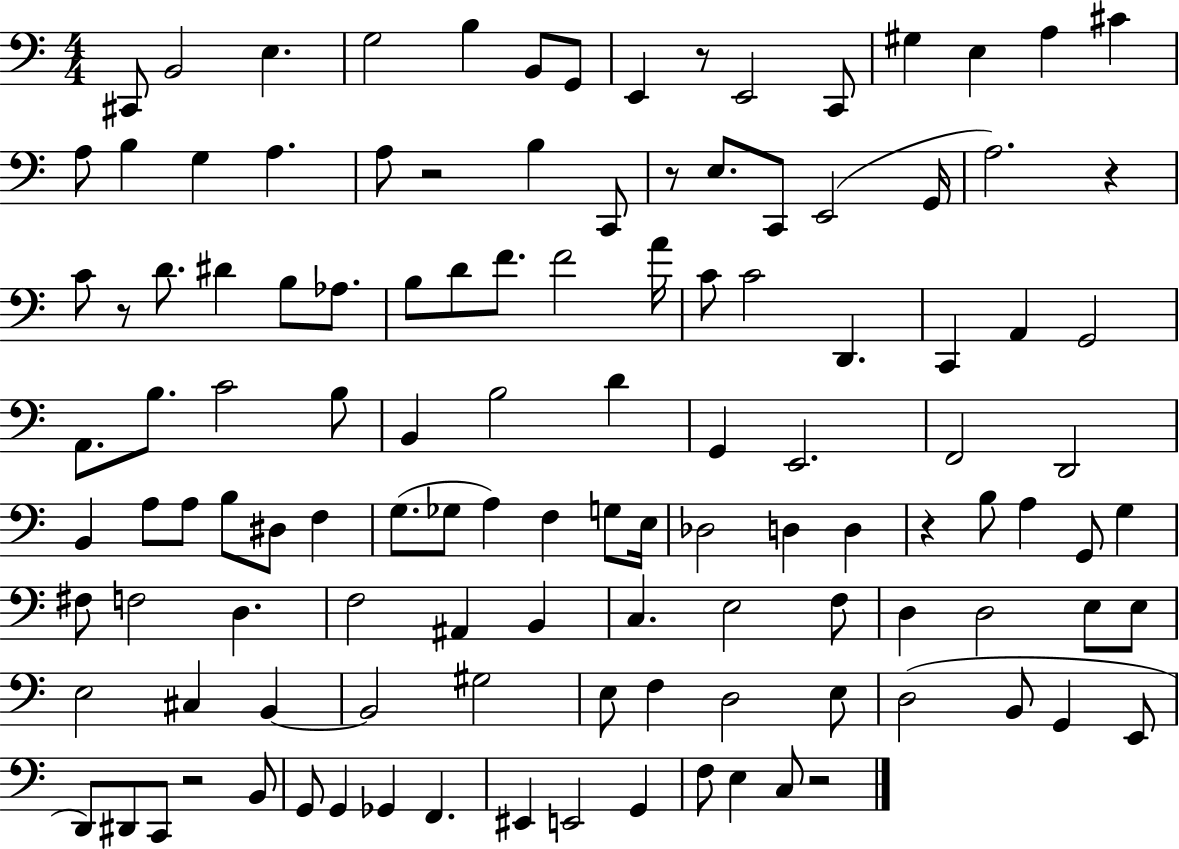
X:1
T:
M:4/4
L:1/8
K:C clef=bass
^C,, B,,4 E,3 | G,4 B,2 B,, G,, | E,,2 z E,,4 C,, | ^G,2 E,2 A,2 ^C2 |
A, B,2 G,2 A,3 | A, z4 B,2 C,, | z E,3/2 C,, (E,,4 G,,/2 | A,6) z2 |
C z D3/2 ^D2 B, _A,3/2 | B, D F3/2 F4 A/2 | C C4 D,,3 | C,,2 A,,2 G,,4 |
A,,3/2 B,3/2 C4 B, | B,,2 B,4 D2 | G,,2 E,,6 | F,,4 D,,4 |
B,,2 A, A, B, ^D, F,2 | (G,3/2 _G, A,2) F,2 =G, E,/2 | _D,4 =D,2 =D,2 | z2 B, A,2 G,, G,2 |
^F, =F,4 D,3 | F,4 ^A,,2 B,,2 | C,3 E,4 F, | D,2 D,4 E, E, |
E,4 ^C,2 B,,2- | B,,4 ^G,4 | E, F,2 D,4 E, | (D,4 B,, G,,2 E,, |
D,,) ^D,, C,, z4 B,, | G,, G,,2 _G,,2 F,,3 | ^E,,2 =E,,4 G,,2 | F, E,2 C, z4 |]